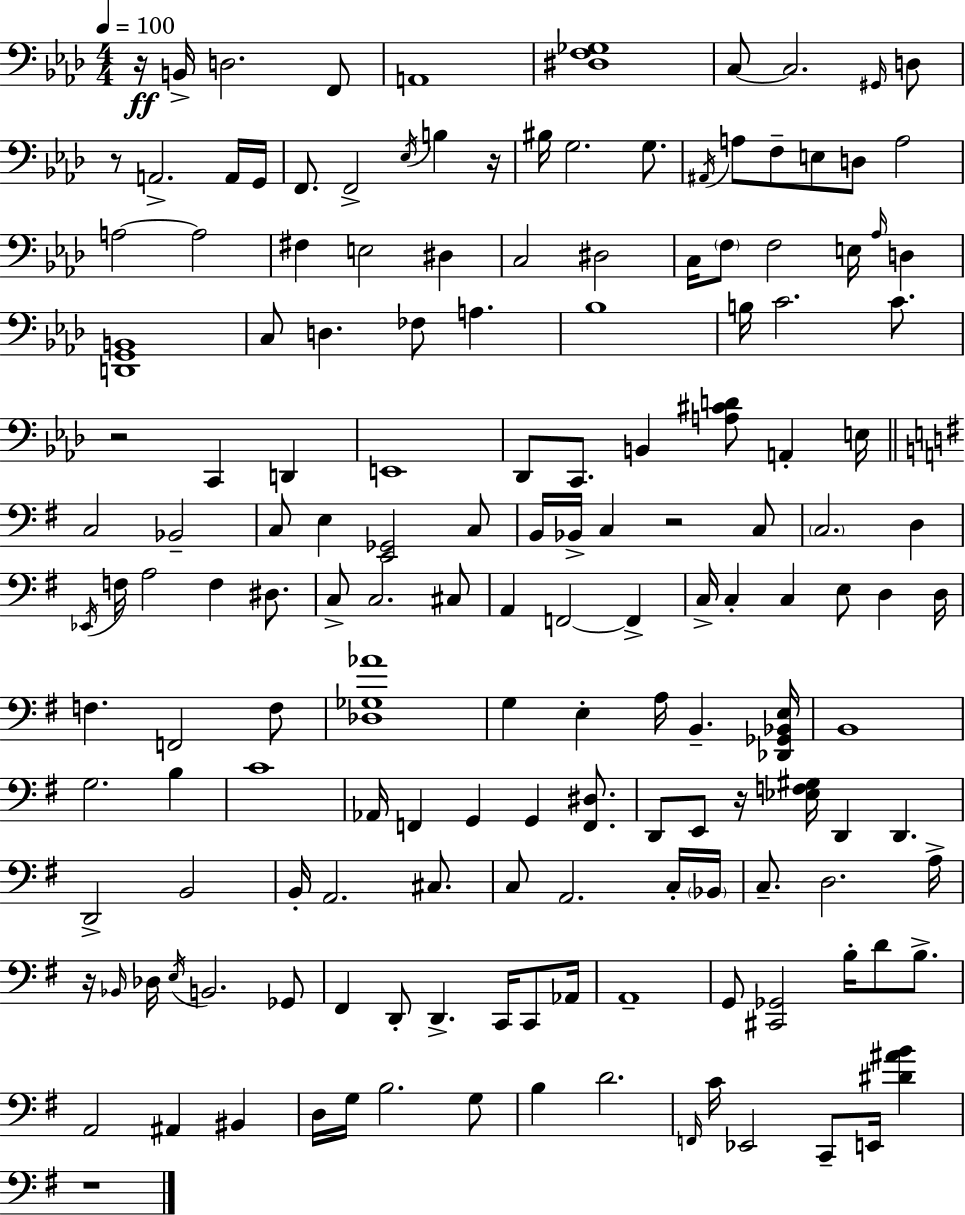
{
  \clef bass
  \numericTimeSignature
  \time 4/4
  \key aes \major
  \tempo 4 = 100
  r16\ff b,16-> d2. f,8 | a,1 | <dis f ges>1 | c8~ c2. \grace { gis,16 } d8 | \break r8 a,2.-> a,16 g,16 | f,8. f,2-> \acciaccatura { ees16 } b4 r16 | bis16 g2. g8. | \acciaccatura { ais,16 } a8 f8-- e8 d8 a2 | \break a2~ a2 | fis4 e2 dis4 | c2 dis2 | c16 \parenthesize f8 f2 e16 \grace { aes16 } d4 | \break <d, g, b,>1 | c8 d4. fes8 a4. | bes1 | b16 c'2. c'8. | \break r2 c,4 d,4 | e,1 | des,8 c,8. b,4 <a cis' d'>8 a,4-. e16 | \bar "||" \break \key e \minor c2 bes,2-- | c8 e4 <e, ges,>2 c8 | b,16 bes,16-> c4 r2 c8 | \parenthesize c2. d4 | \break \acciaccatura { ees,16 } f16 a2 f4 dis8. | c8-> c2. cis8 | a,4 f,2~ f,4-> | c16-> c4-. c4 e8 d4 d16 | \break f4. f,2 f8 | <des ges aes'>1 | g4 e4-. a16 b,4.-- <des, ges, bes, e>16 | b,1 | \break g2. b4 | c'1 | aes,16 f,4 g,4 g,4 <f, dis>8. | d,8 e,8 r16 <ees f gis>16 d,4 d,4. | \break d,2-> b,2 | b,16-. a,2. cis8. | c8 a,2. c16-. \parenthesize bes,16 | c8.-- d2. a16-> | \break r16 \grace { bes,16 } des16 \acciaccatura { e16 } b,2. ges,8 | fis,4 d,8-. d,4.-> c,16 c,8 aes,16 | a,1-- | g,8 <cis, ges,>2 b16-. d'8 b8.-> | \break a,2 ais,4 bis,4 | d16 g16 b2. g8 | b4 d'2. | \grace { f,16 } c'16 ees,2 c,8-- e,16 <dis' ais' b'>4 | \break r1 | \bar "|."
}